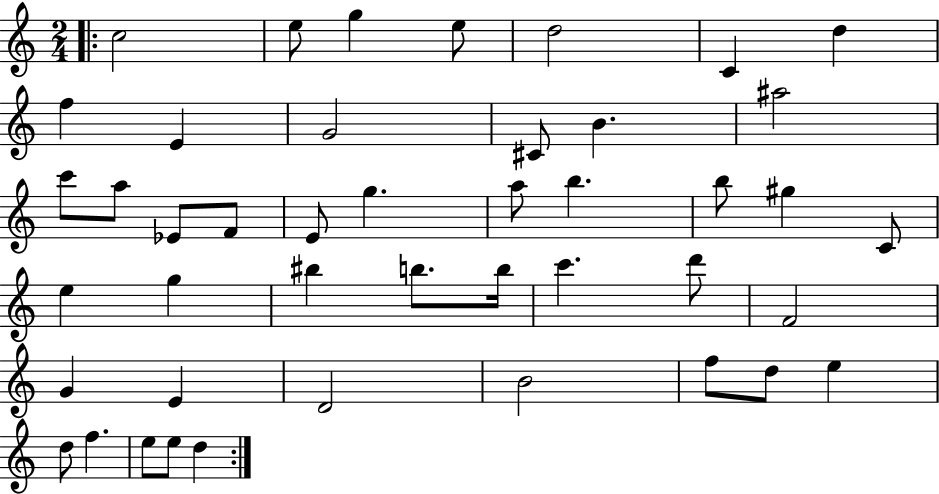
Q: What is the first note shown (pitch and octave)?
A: C5